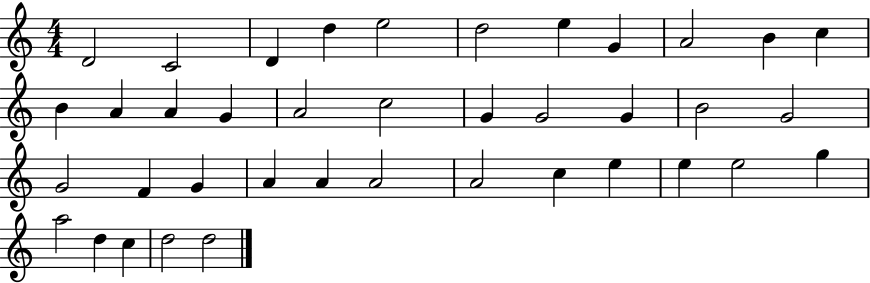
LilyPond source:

{
  \clef treble
  \numericTimeSignature
  \time 4/4
  \key c \major
  d'2 c'2 | d'4 d''4 e''2 | d''2 e''4 g'4 | a'2 b'4 c''4 | \break b'4 a'4 a'4 g'4 | a'2 c''2 | g'4 g'2 g'4 | b'2 g'2 | \break g'2 f'4 g'4 | a'4 a'4 a'2 | a'2 c''4 e''4 | e''4 e''2 g''4 | \break a''2 d''4 c''4 | d''2 d''2 | \bar "|."
}